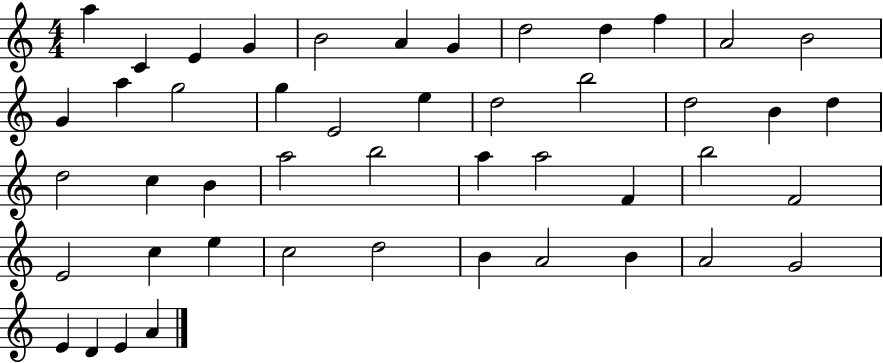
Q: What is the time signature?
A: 4/4